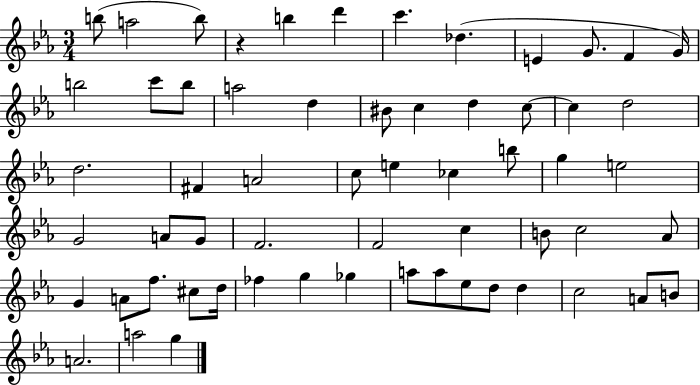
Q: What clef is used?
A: treble